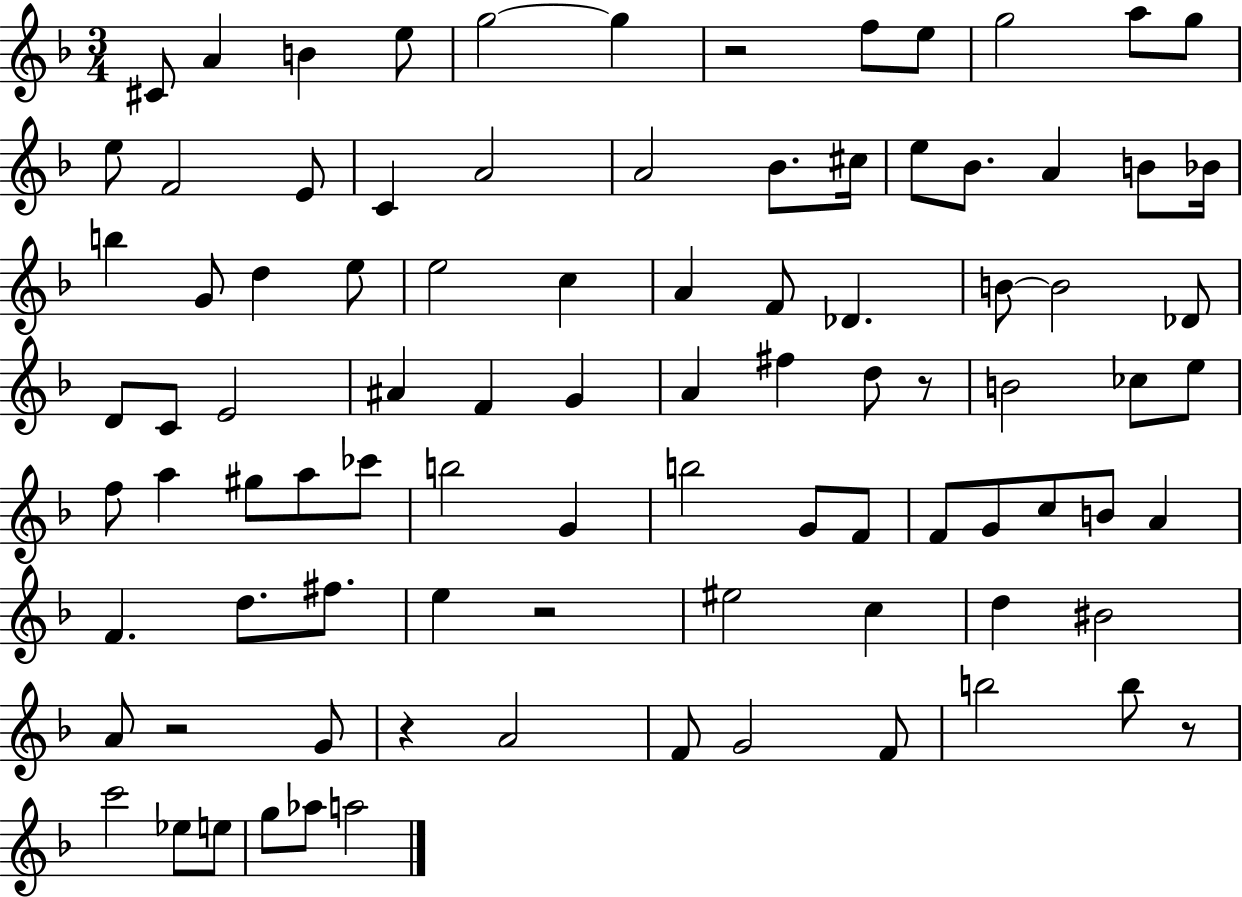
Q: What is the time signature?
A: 3/4